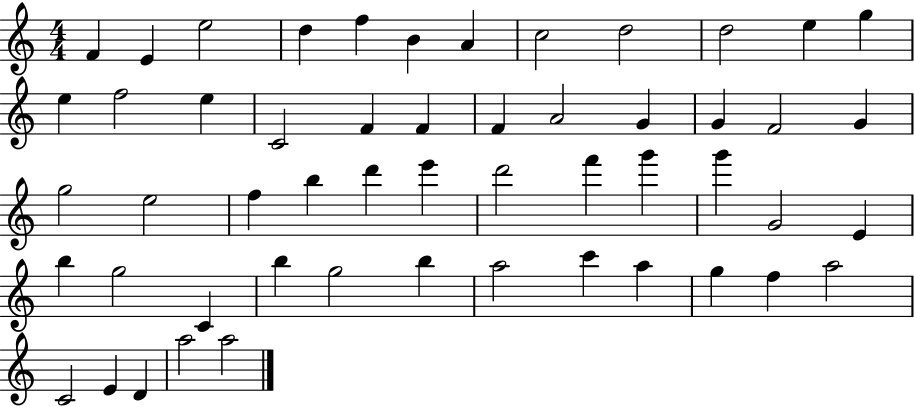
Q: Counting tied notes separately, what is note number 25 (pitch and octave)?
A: G5